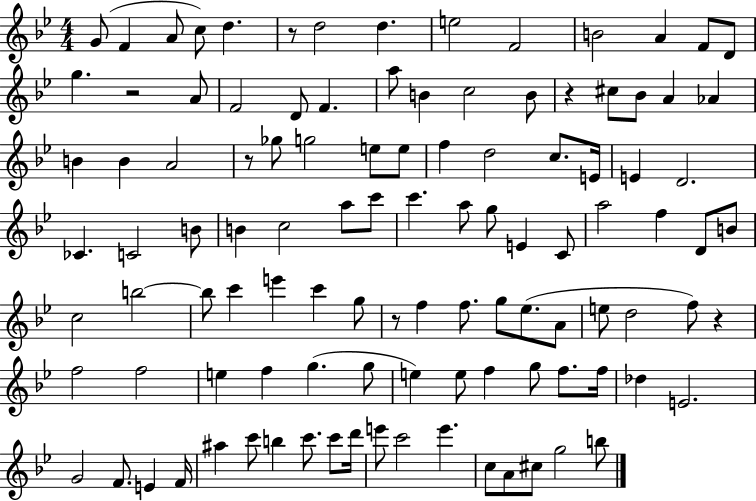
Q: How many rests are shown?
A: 6